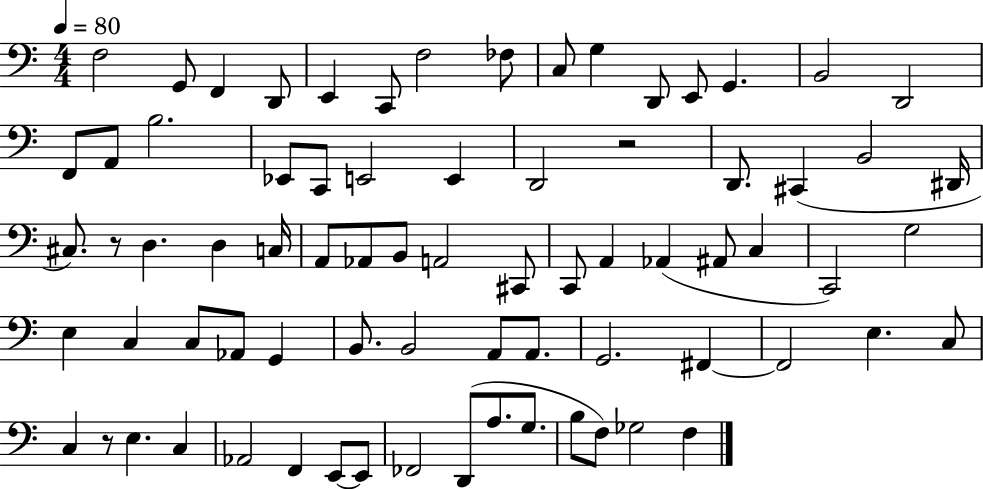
{
  \clef bass
  \numericTimeSignature
  \time 4/4
  \key c \major
  \tempo 4 = 80
  f2 g,8 f,4 d,8 | e,4 c,8 f2 fes8 | c8 g4 d,8 e,8 g,4. | b,2 d,2 | \break f,8 a,8 b2. | ees,8 c,8 e,2 e,4 | d,2 r2 | d,8. cis,4( b,2 dis,16 | \break cis8.) r8 d4. d4 c16 | a,8 aes,8 b,8 a,2 cis,8 | c,8 a,4 aes,4( ais,8 c4 | c,2) g2 | \break e4 c4 c8 aes,8 g,4 | b,8. b,2 a,8 a,8. | g,2. fis,4~ | fis,2 e4. c8 | \break c4 r8 e4. c4 | aes,2 f,4 e,8~ e,8 | fes,2 d,8( a8. g8. | b8 f8) ges2 f4 | \break \bar "|."
}